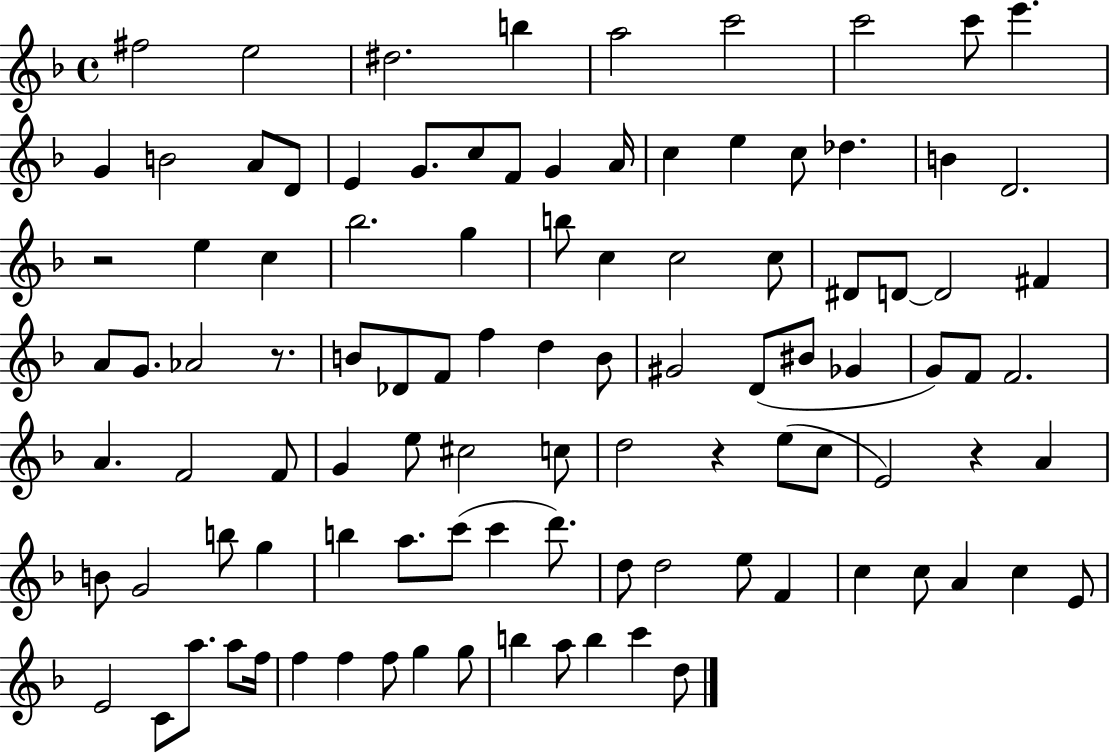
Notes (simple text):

F#5/h E5/h D#5/h. B5/q A5/h C6/h C6/h C6/e E6/q. G4/q B4/h A4/e D4/e E4/q G4/e. C5/e F4/e G4/q A4/s C5/q E5/q C5/e Db5/q. B4/q D4/h. R/h E5/q C5/q Bb5/h. G5/q B5/e C5/q C5/h C5/e D#4/e D4/e D4/h F#4/q A4/e G4/e. Ab4/h R/e. B4/e Db4/e F4/e F5/q D5/q B4/e G#4/h D4/e B#4/e Gb4/q G4/e F4/e F4/h. A4/q. F4/h F4/e G4/q E5/e C#5/h C5/e D5/h R/q E5/e C5/e E4/h R/q A4/q B4/e G4/h B5/e G5/q B5/q A5/e. C6/e C6/q D6/e. D5/e D5/h E5/e F4/q C5/q C5/e A4/q C5/q E4/e E4/h C4/e A5/e. A5/e F5/s F5/q F5/q F5/e G5/q G5/e B5/q A5/e B5/q C6/q D5/e